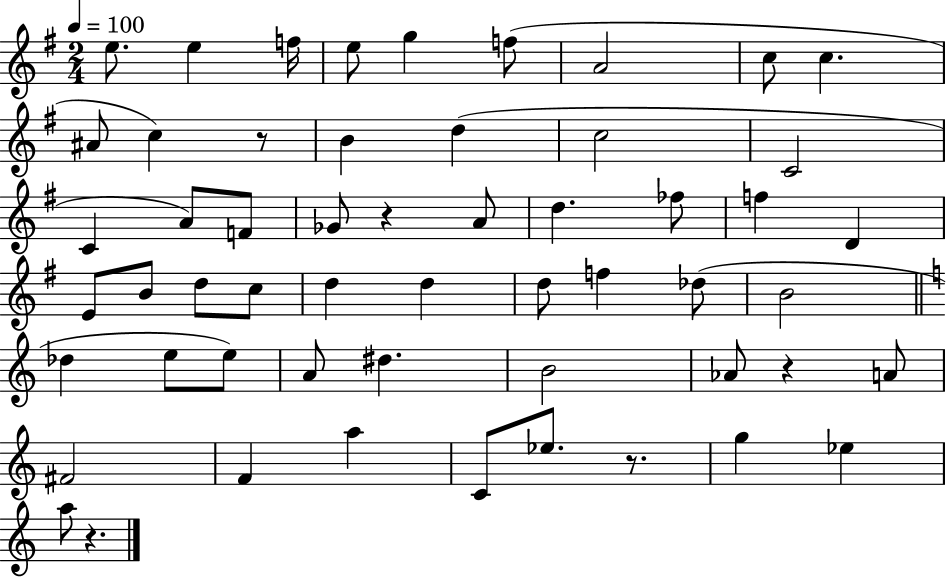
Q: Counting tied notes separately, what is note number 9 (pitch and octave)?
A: C5